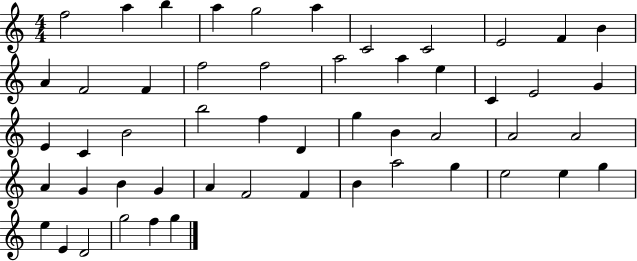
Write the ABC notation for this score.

X:1
T:
M:4/4
L:1/8
K:C
f4 a2 b2 | a2 g4 a2 | C4 C4 | E4 F2 B2 |
A2 F4 F2 | f4 f4 | a4 a2 e2 | C2 E4 G2 |
E2 C2 B4 | b4 f2 D2 | g2 B2 A4 | A4 A4 |
A2 G2 B2 G2 | A2 F4 F2 | B2 a4 g2 | e4 e2 g2 |
e2 E2 D4 | g4 f2 g2 |]